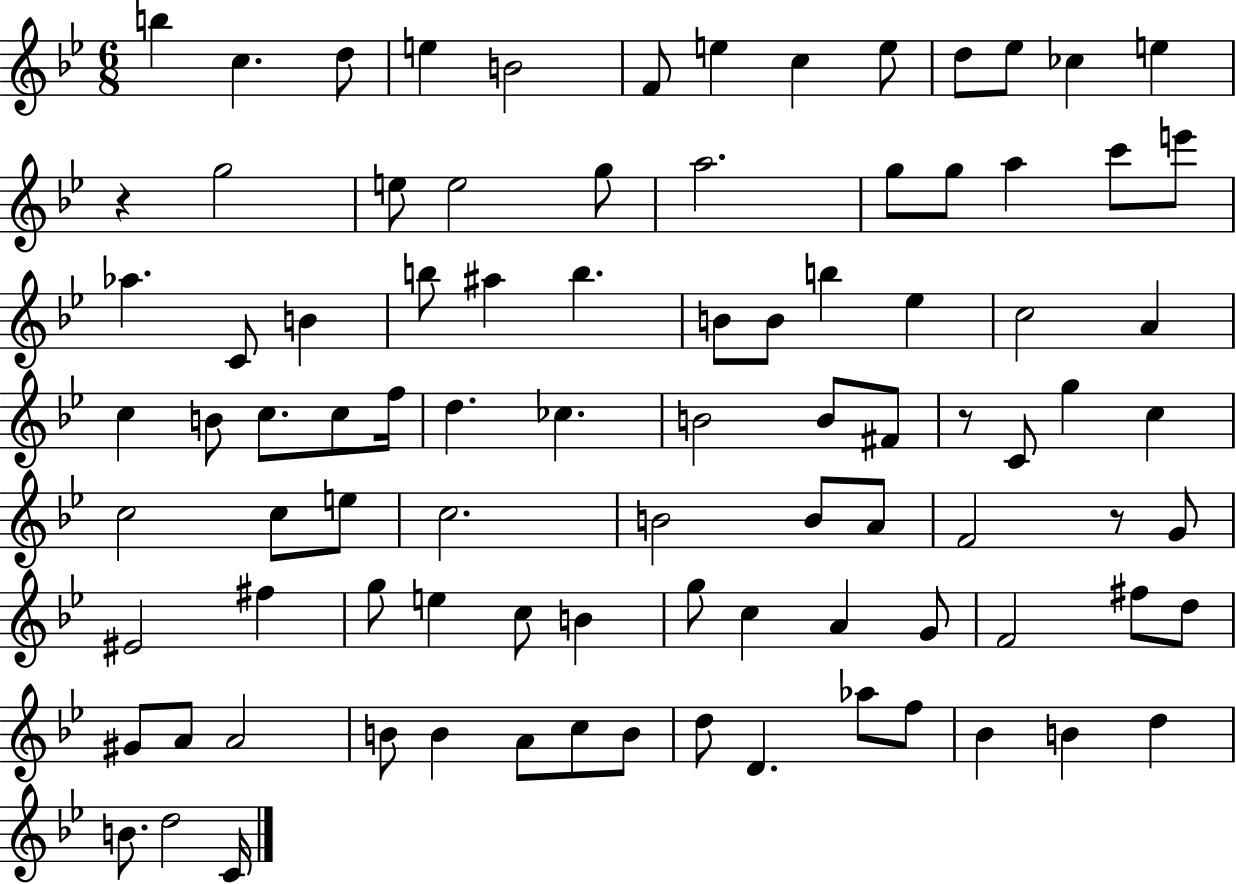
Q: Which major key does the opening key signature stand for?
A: Bb major